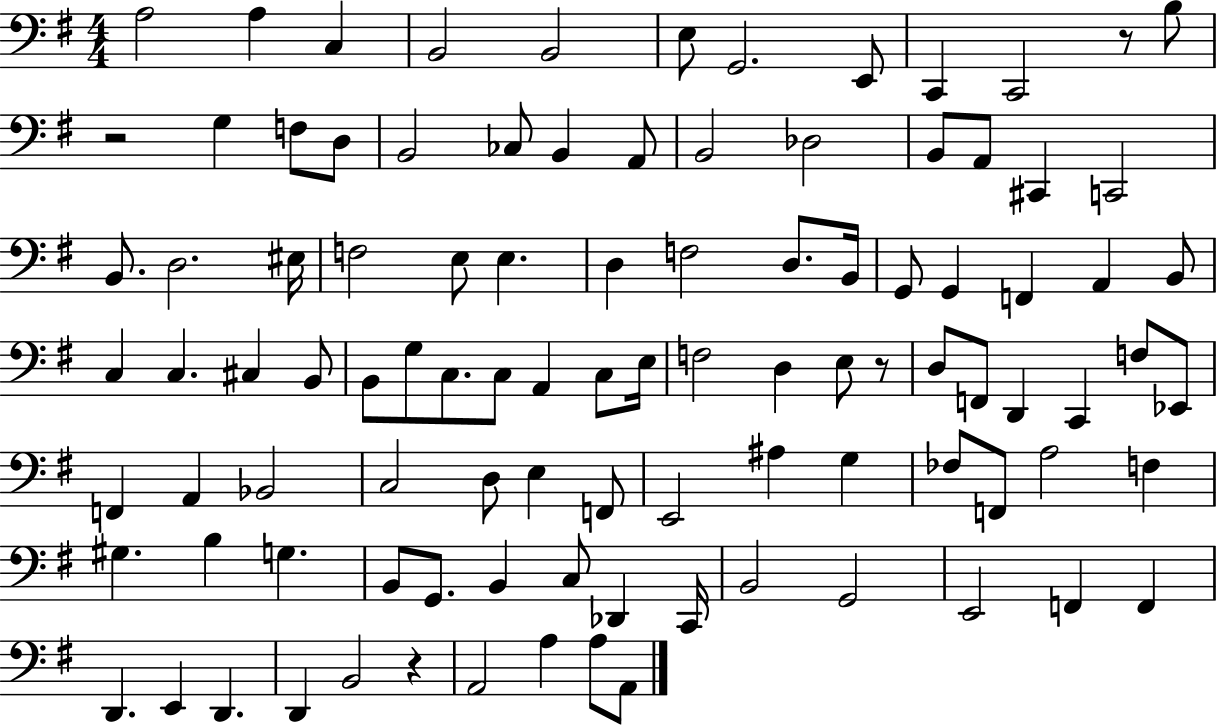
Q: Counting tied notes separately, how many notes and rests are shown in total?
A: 100